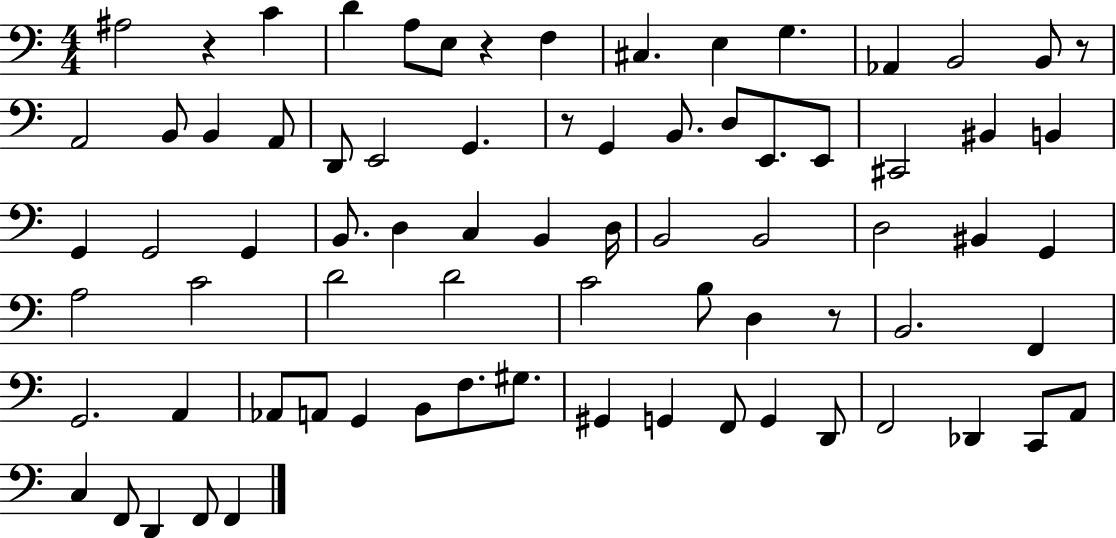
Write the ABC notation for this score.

X:1
T:
M:4/4
L:1/8
K:C clef=bass
^A,4 z2 C2 | D2 A, E, z2 F,2 | ^C,3 E,2 G,3 | _A,,2 B,,4 B,, z |
A,,4 B,, B,,2 A,, | D,, E,,4 G,,3 | z G,,2 B,,3/2 D, E,,3/2 E,, | ^C,,4 ^B,,2 =B,,2 |
G,,2 G,,4 G,,2 | B,,3/2 D,2 C,2 B,,2 D,/2 | B,,4 B,,4 | D,4 ^B,,2 G,,2 |
A,4 C4 | D4 D4 | C4 B, D,2 z | B,,6 F,,2 |
G,,6 A,,2 | _A,, =A,, G,,2 B,, F,3/2 ^G,3/2 | ^G,,2 =G,,2 F,, =G,,2 D,, | F,,4 _D,,2 C,, A,, |
C,2 F,, D,,2 F,, F,,2 |]